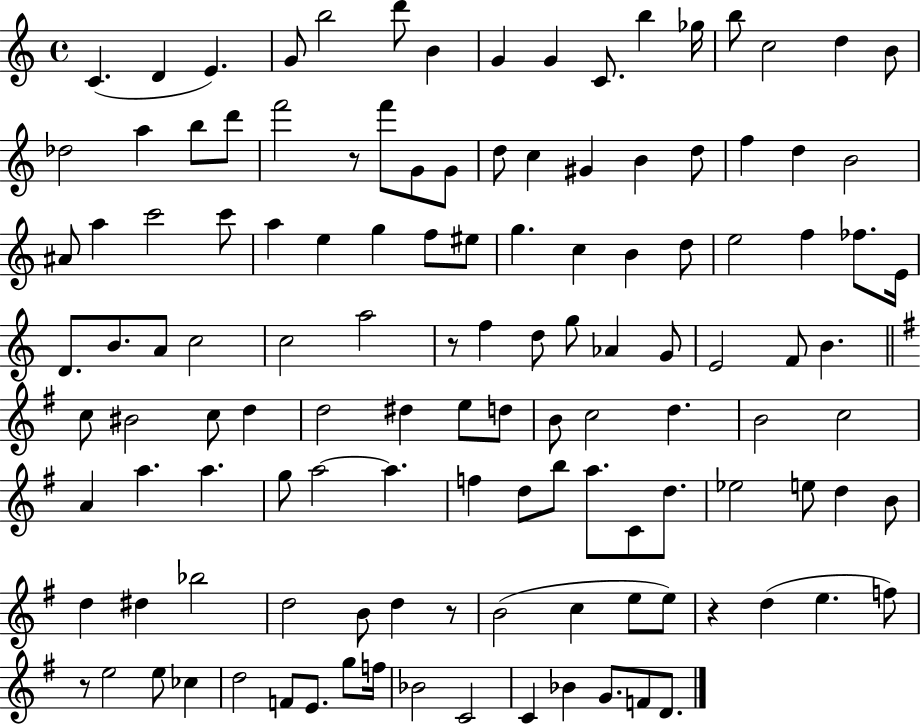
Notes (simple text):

C4/q. D4/q E4/q. G4/e B5/h D6/e B4/q G4/q G4/q C4/e. B5/q Gb5/s B5/e C5/h D5/q B4/e Db5/h A5/q B5/e D6/e F6/h R/e F6/e G4/e G4/e D5/e C5/q G#4/q B4/q D5/e F5/q D5/q B4/h A#4/e A5/q C6/h C6/e A5/q E5/q G5/q F5/e E#5/e G5/q. C5/q B4/q D5/e E5/h F5/q Fb5/e. E4/s D4/e. B4/e. A4/e C5/h C5/h A5/h R/e F5/q D5/e G5/e Ab4/q G4/e E4/h F4/e B4/q. C5/e B#4/h C5/e D5/q D5/h D#5/q E5/e D5/e B4/e C5/h D5/q. B4/h C5/h A4/q A5/q. A5/q. G5/e A5/h A5/q. F5/q D5/e B5/e A5/e. C4/e D5/e. Eb5/h E5/e D5/q B4/e D5/q D#5/q Bb5/h D5/h B4/e D5/q R/e B4/h C5/q E5/e E5/e R/q D5/q E5/q. F5/e R/e E5/h E5/e Cb5/q D5/h F4/e E4/e. G5/e F5/s Bb4/h C4/h C4/q Bb4/q G4/e. F4/e D4/e.